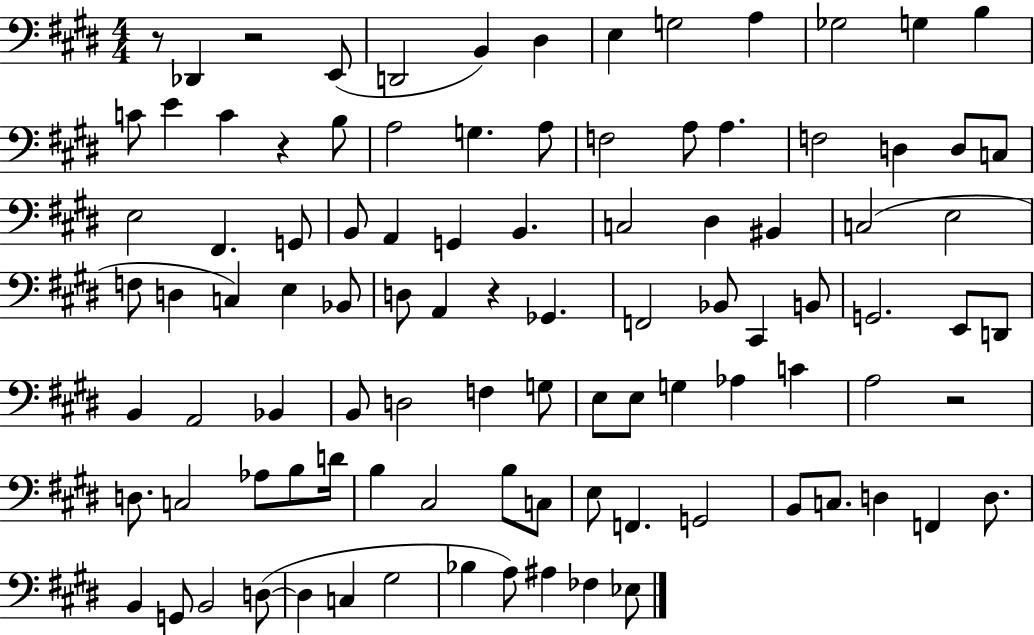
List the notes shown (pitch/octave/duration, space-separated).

R/e Db2/q R/h E2/e D2/h B2/q D#3/q E3/q G3/h A3/q Gb3/h G3/q B3/q C4/e E4/q C4/q R/q B3/e A3/h G3/q. A3/e F3/h A3/e A3/q. F3/h D3/q D3/e C3/e E3/h F#2/q. G2/e B2/e A2/q G2/q B2/q. C3/h D#3/q B#2/q C3/h E3/h F3/e D3/q C3/q E3/q Bb2/e D3/e A2/q R/q Gb2/q. F2/h Bb2/e C#2/q B2/e G2/h. E2/e D2/e B2/q A2/h Bb2/q B2/e D3/h F3/q G3/e E3/e E3/e G3/q Ab3/q C4/q A3/h R/h D3/e. C3/h Ab3/e B3/e D4/s B3/q C#3/h B3/e C3/e E3/e F2/q. G2/h B2/e C3/e. D3/q F2/q D3/e. B2/q G2/e B2/h D3/e D3/q C3/q G#3/h Bb3/q A3/e A#3/q Fb3/q Eb3/e